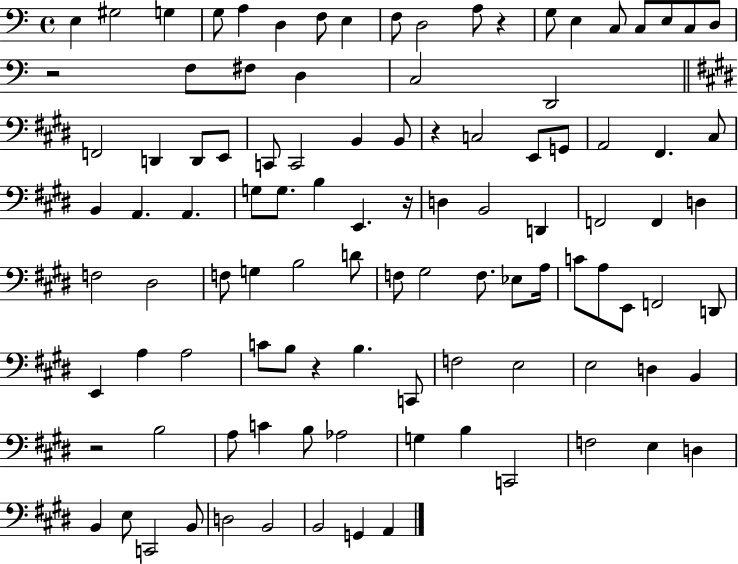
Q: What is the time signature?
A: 4/4